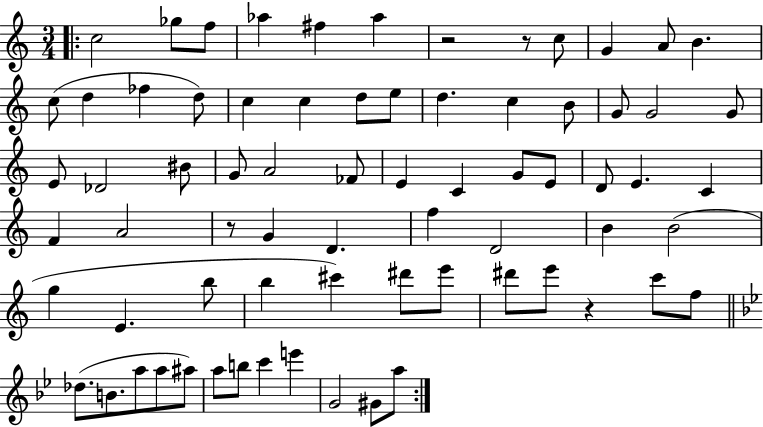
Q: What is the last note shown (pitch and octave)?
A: A5